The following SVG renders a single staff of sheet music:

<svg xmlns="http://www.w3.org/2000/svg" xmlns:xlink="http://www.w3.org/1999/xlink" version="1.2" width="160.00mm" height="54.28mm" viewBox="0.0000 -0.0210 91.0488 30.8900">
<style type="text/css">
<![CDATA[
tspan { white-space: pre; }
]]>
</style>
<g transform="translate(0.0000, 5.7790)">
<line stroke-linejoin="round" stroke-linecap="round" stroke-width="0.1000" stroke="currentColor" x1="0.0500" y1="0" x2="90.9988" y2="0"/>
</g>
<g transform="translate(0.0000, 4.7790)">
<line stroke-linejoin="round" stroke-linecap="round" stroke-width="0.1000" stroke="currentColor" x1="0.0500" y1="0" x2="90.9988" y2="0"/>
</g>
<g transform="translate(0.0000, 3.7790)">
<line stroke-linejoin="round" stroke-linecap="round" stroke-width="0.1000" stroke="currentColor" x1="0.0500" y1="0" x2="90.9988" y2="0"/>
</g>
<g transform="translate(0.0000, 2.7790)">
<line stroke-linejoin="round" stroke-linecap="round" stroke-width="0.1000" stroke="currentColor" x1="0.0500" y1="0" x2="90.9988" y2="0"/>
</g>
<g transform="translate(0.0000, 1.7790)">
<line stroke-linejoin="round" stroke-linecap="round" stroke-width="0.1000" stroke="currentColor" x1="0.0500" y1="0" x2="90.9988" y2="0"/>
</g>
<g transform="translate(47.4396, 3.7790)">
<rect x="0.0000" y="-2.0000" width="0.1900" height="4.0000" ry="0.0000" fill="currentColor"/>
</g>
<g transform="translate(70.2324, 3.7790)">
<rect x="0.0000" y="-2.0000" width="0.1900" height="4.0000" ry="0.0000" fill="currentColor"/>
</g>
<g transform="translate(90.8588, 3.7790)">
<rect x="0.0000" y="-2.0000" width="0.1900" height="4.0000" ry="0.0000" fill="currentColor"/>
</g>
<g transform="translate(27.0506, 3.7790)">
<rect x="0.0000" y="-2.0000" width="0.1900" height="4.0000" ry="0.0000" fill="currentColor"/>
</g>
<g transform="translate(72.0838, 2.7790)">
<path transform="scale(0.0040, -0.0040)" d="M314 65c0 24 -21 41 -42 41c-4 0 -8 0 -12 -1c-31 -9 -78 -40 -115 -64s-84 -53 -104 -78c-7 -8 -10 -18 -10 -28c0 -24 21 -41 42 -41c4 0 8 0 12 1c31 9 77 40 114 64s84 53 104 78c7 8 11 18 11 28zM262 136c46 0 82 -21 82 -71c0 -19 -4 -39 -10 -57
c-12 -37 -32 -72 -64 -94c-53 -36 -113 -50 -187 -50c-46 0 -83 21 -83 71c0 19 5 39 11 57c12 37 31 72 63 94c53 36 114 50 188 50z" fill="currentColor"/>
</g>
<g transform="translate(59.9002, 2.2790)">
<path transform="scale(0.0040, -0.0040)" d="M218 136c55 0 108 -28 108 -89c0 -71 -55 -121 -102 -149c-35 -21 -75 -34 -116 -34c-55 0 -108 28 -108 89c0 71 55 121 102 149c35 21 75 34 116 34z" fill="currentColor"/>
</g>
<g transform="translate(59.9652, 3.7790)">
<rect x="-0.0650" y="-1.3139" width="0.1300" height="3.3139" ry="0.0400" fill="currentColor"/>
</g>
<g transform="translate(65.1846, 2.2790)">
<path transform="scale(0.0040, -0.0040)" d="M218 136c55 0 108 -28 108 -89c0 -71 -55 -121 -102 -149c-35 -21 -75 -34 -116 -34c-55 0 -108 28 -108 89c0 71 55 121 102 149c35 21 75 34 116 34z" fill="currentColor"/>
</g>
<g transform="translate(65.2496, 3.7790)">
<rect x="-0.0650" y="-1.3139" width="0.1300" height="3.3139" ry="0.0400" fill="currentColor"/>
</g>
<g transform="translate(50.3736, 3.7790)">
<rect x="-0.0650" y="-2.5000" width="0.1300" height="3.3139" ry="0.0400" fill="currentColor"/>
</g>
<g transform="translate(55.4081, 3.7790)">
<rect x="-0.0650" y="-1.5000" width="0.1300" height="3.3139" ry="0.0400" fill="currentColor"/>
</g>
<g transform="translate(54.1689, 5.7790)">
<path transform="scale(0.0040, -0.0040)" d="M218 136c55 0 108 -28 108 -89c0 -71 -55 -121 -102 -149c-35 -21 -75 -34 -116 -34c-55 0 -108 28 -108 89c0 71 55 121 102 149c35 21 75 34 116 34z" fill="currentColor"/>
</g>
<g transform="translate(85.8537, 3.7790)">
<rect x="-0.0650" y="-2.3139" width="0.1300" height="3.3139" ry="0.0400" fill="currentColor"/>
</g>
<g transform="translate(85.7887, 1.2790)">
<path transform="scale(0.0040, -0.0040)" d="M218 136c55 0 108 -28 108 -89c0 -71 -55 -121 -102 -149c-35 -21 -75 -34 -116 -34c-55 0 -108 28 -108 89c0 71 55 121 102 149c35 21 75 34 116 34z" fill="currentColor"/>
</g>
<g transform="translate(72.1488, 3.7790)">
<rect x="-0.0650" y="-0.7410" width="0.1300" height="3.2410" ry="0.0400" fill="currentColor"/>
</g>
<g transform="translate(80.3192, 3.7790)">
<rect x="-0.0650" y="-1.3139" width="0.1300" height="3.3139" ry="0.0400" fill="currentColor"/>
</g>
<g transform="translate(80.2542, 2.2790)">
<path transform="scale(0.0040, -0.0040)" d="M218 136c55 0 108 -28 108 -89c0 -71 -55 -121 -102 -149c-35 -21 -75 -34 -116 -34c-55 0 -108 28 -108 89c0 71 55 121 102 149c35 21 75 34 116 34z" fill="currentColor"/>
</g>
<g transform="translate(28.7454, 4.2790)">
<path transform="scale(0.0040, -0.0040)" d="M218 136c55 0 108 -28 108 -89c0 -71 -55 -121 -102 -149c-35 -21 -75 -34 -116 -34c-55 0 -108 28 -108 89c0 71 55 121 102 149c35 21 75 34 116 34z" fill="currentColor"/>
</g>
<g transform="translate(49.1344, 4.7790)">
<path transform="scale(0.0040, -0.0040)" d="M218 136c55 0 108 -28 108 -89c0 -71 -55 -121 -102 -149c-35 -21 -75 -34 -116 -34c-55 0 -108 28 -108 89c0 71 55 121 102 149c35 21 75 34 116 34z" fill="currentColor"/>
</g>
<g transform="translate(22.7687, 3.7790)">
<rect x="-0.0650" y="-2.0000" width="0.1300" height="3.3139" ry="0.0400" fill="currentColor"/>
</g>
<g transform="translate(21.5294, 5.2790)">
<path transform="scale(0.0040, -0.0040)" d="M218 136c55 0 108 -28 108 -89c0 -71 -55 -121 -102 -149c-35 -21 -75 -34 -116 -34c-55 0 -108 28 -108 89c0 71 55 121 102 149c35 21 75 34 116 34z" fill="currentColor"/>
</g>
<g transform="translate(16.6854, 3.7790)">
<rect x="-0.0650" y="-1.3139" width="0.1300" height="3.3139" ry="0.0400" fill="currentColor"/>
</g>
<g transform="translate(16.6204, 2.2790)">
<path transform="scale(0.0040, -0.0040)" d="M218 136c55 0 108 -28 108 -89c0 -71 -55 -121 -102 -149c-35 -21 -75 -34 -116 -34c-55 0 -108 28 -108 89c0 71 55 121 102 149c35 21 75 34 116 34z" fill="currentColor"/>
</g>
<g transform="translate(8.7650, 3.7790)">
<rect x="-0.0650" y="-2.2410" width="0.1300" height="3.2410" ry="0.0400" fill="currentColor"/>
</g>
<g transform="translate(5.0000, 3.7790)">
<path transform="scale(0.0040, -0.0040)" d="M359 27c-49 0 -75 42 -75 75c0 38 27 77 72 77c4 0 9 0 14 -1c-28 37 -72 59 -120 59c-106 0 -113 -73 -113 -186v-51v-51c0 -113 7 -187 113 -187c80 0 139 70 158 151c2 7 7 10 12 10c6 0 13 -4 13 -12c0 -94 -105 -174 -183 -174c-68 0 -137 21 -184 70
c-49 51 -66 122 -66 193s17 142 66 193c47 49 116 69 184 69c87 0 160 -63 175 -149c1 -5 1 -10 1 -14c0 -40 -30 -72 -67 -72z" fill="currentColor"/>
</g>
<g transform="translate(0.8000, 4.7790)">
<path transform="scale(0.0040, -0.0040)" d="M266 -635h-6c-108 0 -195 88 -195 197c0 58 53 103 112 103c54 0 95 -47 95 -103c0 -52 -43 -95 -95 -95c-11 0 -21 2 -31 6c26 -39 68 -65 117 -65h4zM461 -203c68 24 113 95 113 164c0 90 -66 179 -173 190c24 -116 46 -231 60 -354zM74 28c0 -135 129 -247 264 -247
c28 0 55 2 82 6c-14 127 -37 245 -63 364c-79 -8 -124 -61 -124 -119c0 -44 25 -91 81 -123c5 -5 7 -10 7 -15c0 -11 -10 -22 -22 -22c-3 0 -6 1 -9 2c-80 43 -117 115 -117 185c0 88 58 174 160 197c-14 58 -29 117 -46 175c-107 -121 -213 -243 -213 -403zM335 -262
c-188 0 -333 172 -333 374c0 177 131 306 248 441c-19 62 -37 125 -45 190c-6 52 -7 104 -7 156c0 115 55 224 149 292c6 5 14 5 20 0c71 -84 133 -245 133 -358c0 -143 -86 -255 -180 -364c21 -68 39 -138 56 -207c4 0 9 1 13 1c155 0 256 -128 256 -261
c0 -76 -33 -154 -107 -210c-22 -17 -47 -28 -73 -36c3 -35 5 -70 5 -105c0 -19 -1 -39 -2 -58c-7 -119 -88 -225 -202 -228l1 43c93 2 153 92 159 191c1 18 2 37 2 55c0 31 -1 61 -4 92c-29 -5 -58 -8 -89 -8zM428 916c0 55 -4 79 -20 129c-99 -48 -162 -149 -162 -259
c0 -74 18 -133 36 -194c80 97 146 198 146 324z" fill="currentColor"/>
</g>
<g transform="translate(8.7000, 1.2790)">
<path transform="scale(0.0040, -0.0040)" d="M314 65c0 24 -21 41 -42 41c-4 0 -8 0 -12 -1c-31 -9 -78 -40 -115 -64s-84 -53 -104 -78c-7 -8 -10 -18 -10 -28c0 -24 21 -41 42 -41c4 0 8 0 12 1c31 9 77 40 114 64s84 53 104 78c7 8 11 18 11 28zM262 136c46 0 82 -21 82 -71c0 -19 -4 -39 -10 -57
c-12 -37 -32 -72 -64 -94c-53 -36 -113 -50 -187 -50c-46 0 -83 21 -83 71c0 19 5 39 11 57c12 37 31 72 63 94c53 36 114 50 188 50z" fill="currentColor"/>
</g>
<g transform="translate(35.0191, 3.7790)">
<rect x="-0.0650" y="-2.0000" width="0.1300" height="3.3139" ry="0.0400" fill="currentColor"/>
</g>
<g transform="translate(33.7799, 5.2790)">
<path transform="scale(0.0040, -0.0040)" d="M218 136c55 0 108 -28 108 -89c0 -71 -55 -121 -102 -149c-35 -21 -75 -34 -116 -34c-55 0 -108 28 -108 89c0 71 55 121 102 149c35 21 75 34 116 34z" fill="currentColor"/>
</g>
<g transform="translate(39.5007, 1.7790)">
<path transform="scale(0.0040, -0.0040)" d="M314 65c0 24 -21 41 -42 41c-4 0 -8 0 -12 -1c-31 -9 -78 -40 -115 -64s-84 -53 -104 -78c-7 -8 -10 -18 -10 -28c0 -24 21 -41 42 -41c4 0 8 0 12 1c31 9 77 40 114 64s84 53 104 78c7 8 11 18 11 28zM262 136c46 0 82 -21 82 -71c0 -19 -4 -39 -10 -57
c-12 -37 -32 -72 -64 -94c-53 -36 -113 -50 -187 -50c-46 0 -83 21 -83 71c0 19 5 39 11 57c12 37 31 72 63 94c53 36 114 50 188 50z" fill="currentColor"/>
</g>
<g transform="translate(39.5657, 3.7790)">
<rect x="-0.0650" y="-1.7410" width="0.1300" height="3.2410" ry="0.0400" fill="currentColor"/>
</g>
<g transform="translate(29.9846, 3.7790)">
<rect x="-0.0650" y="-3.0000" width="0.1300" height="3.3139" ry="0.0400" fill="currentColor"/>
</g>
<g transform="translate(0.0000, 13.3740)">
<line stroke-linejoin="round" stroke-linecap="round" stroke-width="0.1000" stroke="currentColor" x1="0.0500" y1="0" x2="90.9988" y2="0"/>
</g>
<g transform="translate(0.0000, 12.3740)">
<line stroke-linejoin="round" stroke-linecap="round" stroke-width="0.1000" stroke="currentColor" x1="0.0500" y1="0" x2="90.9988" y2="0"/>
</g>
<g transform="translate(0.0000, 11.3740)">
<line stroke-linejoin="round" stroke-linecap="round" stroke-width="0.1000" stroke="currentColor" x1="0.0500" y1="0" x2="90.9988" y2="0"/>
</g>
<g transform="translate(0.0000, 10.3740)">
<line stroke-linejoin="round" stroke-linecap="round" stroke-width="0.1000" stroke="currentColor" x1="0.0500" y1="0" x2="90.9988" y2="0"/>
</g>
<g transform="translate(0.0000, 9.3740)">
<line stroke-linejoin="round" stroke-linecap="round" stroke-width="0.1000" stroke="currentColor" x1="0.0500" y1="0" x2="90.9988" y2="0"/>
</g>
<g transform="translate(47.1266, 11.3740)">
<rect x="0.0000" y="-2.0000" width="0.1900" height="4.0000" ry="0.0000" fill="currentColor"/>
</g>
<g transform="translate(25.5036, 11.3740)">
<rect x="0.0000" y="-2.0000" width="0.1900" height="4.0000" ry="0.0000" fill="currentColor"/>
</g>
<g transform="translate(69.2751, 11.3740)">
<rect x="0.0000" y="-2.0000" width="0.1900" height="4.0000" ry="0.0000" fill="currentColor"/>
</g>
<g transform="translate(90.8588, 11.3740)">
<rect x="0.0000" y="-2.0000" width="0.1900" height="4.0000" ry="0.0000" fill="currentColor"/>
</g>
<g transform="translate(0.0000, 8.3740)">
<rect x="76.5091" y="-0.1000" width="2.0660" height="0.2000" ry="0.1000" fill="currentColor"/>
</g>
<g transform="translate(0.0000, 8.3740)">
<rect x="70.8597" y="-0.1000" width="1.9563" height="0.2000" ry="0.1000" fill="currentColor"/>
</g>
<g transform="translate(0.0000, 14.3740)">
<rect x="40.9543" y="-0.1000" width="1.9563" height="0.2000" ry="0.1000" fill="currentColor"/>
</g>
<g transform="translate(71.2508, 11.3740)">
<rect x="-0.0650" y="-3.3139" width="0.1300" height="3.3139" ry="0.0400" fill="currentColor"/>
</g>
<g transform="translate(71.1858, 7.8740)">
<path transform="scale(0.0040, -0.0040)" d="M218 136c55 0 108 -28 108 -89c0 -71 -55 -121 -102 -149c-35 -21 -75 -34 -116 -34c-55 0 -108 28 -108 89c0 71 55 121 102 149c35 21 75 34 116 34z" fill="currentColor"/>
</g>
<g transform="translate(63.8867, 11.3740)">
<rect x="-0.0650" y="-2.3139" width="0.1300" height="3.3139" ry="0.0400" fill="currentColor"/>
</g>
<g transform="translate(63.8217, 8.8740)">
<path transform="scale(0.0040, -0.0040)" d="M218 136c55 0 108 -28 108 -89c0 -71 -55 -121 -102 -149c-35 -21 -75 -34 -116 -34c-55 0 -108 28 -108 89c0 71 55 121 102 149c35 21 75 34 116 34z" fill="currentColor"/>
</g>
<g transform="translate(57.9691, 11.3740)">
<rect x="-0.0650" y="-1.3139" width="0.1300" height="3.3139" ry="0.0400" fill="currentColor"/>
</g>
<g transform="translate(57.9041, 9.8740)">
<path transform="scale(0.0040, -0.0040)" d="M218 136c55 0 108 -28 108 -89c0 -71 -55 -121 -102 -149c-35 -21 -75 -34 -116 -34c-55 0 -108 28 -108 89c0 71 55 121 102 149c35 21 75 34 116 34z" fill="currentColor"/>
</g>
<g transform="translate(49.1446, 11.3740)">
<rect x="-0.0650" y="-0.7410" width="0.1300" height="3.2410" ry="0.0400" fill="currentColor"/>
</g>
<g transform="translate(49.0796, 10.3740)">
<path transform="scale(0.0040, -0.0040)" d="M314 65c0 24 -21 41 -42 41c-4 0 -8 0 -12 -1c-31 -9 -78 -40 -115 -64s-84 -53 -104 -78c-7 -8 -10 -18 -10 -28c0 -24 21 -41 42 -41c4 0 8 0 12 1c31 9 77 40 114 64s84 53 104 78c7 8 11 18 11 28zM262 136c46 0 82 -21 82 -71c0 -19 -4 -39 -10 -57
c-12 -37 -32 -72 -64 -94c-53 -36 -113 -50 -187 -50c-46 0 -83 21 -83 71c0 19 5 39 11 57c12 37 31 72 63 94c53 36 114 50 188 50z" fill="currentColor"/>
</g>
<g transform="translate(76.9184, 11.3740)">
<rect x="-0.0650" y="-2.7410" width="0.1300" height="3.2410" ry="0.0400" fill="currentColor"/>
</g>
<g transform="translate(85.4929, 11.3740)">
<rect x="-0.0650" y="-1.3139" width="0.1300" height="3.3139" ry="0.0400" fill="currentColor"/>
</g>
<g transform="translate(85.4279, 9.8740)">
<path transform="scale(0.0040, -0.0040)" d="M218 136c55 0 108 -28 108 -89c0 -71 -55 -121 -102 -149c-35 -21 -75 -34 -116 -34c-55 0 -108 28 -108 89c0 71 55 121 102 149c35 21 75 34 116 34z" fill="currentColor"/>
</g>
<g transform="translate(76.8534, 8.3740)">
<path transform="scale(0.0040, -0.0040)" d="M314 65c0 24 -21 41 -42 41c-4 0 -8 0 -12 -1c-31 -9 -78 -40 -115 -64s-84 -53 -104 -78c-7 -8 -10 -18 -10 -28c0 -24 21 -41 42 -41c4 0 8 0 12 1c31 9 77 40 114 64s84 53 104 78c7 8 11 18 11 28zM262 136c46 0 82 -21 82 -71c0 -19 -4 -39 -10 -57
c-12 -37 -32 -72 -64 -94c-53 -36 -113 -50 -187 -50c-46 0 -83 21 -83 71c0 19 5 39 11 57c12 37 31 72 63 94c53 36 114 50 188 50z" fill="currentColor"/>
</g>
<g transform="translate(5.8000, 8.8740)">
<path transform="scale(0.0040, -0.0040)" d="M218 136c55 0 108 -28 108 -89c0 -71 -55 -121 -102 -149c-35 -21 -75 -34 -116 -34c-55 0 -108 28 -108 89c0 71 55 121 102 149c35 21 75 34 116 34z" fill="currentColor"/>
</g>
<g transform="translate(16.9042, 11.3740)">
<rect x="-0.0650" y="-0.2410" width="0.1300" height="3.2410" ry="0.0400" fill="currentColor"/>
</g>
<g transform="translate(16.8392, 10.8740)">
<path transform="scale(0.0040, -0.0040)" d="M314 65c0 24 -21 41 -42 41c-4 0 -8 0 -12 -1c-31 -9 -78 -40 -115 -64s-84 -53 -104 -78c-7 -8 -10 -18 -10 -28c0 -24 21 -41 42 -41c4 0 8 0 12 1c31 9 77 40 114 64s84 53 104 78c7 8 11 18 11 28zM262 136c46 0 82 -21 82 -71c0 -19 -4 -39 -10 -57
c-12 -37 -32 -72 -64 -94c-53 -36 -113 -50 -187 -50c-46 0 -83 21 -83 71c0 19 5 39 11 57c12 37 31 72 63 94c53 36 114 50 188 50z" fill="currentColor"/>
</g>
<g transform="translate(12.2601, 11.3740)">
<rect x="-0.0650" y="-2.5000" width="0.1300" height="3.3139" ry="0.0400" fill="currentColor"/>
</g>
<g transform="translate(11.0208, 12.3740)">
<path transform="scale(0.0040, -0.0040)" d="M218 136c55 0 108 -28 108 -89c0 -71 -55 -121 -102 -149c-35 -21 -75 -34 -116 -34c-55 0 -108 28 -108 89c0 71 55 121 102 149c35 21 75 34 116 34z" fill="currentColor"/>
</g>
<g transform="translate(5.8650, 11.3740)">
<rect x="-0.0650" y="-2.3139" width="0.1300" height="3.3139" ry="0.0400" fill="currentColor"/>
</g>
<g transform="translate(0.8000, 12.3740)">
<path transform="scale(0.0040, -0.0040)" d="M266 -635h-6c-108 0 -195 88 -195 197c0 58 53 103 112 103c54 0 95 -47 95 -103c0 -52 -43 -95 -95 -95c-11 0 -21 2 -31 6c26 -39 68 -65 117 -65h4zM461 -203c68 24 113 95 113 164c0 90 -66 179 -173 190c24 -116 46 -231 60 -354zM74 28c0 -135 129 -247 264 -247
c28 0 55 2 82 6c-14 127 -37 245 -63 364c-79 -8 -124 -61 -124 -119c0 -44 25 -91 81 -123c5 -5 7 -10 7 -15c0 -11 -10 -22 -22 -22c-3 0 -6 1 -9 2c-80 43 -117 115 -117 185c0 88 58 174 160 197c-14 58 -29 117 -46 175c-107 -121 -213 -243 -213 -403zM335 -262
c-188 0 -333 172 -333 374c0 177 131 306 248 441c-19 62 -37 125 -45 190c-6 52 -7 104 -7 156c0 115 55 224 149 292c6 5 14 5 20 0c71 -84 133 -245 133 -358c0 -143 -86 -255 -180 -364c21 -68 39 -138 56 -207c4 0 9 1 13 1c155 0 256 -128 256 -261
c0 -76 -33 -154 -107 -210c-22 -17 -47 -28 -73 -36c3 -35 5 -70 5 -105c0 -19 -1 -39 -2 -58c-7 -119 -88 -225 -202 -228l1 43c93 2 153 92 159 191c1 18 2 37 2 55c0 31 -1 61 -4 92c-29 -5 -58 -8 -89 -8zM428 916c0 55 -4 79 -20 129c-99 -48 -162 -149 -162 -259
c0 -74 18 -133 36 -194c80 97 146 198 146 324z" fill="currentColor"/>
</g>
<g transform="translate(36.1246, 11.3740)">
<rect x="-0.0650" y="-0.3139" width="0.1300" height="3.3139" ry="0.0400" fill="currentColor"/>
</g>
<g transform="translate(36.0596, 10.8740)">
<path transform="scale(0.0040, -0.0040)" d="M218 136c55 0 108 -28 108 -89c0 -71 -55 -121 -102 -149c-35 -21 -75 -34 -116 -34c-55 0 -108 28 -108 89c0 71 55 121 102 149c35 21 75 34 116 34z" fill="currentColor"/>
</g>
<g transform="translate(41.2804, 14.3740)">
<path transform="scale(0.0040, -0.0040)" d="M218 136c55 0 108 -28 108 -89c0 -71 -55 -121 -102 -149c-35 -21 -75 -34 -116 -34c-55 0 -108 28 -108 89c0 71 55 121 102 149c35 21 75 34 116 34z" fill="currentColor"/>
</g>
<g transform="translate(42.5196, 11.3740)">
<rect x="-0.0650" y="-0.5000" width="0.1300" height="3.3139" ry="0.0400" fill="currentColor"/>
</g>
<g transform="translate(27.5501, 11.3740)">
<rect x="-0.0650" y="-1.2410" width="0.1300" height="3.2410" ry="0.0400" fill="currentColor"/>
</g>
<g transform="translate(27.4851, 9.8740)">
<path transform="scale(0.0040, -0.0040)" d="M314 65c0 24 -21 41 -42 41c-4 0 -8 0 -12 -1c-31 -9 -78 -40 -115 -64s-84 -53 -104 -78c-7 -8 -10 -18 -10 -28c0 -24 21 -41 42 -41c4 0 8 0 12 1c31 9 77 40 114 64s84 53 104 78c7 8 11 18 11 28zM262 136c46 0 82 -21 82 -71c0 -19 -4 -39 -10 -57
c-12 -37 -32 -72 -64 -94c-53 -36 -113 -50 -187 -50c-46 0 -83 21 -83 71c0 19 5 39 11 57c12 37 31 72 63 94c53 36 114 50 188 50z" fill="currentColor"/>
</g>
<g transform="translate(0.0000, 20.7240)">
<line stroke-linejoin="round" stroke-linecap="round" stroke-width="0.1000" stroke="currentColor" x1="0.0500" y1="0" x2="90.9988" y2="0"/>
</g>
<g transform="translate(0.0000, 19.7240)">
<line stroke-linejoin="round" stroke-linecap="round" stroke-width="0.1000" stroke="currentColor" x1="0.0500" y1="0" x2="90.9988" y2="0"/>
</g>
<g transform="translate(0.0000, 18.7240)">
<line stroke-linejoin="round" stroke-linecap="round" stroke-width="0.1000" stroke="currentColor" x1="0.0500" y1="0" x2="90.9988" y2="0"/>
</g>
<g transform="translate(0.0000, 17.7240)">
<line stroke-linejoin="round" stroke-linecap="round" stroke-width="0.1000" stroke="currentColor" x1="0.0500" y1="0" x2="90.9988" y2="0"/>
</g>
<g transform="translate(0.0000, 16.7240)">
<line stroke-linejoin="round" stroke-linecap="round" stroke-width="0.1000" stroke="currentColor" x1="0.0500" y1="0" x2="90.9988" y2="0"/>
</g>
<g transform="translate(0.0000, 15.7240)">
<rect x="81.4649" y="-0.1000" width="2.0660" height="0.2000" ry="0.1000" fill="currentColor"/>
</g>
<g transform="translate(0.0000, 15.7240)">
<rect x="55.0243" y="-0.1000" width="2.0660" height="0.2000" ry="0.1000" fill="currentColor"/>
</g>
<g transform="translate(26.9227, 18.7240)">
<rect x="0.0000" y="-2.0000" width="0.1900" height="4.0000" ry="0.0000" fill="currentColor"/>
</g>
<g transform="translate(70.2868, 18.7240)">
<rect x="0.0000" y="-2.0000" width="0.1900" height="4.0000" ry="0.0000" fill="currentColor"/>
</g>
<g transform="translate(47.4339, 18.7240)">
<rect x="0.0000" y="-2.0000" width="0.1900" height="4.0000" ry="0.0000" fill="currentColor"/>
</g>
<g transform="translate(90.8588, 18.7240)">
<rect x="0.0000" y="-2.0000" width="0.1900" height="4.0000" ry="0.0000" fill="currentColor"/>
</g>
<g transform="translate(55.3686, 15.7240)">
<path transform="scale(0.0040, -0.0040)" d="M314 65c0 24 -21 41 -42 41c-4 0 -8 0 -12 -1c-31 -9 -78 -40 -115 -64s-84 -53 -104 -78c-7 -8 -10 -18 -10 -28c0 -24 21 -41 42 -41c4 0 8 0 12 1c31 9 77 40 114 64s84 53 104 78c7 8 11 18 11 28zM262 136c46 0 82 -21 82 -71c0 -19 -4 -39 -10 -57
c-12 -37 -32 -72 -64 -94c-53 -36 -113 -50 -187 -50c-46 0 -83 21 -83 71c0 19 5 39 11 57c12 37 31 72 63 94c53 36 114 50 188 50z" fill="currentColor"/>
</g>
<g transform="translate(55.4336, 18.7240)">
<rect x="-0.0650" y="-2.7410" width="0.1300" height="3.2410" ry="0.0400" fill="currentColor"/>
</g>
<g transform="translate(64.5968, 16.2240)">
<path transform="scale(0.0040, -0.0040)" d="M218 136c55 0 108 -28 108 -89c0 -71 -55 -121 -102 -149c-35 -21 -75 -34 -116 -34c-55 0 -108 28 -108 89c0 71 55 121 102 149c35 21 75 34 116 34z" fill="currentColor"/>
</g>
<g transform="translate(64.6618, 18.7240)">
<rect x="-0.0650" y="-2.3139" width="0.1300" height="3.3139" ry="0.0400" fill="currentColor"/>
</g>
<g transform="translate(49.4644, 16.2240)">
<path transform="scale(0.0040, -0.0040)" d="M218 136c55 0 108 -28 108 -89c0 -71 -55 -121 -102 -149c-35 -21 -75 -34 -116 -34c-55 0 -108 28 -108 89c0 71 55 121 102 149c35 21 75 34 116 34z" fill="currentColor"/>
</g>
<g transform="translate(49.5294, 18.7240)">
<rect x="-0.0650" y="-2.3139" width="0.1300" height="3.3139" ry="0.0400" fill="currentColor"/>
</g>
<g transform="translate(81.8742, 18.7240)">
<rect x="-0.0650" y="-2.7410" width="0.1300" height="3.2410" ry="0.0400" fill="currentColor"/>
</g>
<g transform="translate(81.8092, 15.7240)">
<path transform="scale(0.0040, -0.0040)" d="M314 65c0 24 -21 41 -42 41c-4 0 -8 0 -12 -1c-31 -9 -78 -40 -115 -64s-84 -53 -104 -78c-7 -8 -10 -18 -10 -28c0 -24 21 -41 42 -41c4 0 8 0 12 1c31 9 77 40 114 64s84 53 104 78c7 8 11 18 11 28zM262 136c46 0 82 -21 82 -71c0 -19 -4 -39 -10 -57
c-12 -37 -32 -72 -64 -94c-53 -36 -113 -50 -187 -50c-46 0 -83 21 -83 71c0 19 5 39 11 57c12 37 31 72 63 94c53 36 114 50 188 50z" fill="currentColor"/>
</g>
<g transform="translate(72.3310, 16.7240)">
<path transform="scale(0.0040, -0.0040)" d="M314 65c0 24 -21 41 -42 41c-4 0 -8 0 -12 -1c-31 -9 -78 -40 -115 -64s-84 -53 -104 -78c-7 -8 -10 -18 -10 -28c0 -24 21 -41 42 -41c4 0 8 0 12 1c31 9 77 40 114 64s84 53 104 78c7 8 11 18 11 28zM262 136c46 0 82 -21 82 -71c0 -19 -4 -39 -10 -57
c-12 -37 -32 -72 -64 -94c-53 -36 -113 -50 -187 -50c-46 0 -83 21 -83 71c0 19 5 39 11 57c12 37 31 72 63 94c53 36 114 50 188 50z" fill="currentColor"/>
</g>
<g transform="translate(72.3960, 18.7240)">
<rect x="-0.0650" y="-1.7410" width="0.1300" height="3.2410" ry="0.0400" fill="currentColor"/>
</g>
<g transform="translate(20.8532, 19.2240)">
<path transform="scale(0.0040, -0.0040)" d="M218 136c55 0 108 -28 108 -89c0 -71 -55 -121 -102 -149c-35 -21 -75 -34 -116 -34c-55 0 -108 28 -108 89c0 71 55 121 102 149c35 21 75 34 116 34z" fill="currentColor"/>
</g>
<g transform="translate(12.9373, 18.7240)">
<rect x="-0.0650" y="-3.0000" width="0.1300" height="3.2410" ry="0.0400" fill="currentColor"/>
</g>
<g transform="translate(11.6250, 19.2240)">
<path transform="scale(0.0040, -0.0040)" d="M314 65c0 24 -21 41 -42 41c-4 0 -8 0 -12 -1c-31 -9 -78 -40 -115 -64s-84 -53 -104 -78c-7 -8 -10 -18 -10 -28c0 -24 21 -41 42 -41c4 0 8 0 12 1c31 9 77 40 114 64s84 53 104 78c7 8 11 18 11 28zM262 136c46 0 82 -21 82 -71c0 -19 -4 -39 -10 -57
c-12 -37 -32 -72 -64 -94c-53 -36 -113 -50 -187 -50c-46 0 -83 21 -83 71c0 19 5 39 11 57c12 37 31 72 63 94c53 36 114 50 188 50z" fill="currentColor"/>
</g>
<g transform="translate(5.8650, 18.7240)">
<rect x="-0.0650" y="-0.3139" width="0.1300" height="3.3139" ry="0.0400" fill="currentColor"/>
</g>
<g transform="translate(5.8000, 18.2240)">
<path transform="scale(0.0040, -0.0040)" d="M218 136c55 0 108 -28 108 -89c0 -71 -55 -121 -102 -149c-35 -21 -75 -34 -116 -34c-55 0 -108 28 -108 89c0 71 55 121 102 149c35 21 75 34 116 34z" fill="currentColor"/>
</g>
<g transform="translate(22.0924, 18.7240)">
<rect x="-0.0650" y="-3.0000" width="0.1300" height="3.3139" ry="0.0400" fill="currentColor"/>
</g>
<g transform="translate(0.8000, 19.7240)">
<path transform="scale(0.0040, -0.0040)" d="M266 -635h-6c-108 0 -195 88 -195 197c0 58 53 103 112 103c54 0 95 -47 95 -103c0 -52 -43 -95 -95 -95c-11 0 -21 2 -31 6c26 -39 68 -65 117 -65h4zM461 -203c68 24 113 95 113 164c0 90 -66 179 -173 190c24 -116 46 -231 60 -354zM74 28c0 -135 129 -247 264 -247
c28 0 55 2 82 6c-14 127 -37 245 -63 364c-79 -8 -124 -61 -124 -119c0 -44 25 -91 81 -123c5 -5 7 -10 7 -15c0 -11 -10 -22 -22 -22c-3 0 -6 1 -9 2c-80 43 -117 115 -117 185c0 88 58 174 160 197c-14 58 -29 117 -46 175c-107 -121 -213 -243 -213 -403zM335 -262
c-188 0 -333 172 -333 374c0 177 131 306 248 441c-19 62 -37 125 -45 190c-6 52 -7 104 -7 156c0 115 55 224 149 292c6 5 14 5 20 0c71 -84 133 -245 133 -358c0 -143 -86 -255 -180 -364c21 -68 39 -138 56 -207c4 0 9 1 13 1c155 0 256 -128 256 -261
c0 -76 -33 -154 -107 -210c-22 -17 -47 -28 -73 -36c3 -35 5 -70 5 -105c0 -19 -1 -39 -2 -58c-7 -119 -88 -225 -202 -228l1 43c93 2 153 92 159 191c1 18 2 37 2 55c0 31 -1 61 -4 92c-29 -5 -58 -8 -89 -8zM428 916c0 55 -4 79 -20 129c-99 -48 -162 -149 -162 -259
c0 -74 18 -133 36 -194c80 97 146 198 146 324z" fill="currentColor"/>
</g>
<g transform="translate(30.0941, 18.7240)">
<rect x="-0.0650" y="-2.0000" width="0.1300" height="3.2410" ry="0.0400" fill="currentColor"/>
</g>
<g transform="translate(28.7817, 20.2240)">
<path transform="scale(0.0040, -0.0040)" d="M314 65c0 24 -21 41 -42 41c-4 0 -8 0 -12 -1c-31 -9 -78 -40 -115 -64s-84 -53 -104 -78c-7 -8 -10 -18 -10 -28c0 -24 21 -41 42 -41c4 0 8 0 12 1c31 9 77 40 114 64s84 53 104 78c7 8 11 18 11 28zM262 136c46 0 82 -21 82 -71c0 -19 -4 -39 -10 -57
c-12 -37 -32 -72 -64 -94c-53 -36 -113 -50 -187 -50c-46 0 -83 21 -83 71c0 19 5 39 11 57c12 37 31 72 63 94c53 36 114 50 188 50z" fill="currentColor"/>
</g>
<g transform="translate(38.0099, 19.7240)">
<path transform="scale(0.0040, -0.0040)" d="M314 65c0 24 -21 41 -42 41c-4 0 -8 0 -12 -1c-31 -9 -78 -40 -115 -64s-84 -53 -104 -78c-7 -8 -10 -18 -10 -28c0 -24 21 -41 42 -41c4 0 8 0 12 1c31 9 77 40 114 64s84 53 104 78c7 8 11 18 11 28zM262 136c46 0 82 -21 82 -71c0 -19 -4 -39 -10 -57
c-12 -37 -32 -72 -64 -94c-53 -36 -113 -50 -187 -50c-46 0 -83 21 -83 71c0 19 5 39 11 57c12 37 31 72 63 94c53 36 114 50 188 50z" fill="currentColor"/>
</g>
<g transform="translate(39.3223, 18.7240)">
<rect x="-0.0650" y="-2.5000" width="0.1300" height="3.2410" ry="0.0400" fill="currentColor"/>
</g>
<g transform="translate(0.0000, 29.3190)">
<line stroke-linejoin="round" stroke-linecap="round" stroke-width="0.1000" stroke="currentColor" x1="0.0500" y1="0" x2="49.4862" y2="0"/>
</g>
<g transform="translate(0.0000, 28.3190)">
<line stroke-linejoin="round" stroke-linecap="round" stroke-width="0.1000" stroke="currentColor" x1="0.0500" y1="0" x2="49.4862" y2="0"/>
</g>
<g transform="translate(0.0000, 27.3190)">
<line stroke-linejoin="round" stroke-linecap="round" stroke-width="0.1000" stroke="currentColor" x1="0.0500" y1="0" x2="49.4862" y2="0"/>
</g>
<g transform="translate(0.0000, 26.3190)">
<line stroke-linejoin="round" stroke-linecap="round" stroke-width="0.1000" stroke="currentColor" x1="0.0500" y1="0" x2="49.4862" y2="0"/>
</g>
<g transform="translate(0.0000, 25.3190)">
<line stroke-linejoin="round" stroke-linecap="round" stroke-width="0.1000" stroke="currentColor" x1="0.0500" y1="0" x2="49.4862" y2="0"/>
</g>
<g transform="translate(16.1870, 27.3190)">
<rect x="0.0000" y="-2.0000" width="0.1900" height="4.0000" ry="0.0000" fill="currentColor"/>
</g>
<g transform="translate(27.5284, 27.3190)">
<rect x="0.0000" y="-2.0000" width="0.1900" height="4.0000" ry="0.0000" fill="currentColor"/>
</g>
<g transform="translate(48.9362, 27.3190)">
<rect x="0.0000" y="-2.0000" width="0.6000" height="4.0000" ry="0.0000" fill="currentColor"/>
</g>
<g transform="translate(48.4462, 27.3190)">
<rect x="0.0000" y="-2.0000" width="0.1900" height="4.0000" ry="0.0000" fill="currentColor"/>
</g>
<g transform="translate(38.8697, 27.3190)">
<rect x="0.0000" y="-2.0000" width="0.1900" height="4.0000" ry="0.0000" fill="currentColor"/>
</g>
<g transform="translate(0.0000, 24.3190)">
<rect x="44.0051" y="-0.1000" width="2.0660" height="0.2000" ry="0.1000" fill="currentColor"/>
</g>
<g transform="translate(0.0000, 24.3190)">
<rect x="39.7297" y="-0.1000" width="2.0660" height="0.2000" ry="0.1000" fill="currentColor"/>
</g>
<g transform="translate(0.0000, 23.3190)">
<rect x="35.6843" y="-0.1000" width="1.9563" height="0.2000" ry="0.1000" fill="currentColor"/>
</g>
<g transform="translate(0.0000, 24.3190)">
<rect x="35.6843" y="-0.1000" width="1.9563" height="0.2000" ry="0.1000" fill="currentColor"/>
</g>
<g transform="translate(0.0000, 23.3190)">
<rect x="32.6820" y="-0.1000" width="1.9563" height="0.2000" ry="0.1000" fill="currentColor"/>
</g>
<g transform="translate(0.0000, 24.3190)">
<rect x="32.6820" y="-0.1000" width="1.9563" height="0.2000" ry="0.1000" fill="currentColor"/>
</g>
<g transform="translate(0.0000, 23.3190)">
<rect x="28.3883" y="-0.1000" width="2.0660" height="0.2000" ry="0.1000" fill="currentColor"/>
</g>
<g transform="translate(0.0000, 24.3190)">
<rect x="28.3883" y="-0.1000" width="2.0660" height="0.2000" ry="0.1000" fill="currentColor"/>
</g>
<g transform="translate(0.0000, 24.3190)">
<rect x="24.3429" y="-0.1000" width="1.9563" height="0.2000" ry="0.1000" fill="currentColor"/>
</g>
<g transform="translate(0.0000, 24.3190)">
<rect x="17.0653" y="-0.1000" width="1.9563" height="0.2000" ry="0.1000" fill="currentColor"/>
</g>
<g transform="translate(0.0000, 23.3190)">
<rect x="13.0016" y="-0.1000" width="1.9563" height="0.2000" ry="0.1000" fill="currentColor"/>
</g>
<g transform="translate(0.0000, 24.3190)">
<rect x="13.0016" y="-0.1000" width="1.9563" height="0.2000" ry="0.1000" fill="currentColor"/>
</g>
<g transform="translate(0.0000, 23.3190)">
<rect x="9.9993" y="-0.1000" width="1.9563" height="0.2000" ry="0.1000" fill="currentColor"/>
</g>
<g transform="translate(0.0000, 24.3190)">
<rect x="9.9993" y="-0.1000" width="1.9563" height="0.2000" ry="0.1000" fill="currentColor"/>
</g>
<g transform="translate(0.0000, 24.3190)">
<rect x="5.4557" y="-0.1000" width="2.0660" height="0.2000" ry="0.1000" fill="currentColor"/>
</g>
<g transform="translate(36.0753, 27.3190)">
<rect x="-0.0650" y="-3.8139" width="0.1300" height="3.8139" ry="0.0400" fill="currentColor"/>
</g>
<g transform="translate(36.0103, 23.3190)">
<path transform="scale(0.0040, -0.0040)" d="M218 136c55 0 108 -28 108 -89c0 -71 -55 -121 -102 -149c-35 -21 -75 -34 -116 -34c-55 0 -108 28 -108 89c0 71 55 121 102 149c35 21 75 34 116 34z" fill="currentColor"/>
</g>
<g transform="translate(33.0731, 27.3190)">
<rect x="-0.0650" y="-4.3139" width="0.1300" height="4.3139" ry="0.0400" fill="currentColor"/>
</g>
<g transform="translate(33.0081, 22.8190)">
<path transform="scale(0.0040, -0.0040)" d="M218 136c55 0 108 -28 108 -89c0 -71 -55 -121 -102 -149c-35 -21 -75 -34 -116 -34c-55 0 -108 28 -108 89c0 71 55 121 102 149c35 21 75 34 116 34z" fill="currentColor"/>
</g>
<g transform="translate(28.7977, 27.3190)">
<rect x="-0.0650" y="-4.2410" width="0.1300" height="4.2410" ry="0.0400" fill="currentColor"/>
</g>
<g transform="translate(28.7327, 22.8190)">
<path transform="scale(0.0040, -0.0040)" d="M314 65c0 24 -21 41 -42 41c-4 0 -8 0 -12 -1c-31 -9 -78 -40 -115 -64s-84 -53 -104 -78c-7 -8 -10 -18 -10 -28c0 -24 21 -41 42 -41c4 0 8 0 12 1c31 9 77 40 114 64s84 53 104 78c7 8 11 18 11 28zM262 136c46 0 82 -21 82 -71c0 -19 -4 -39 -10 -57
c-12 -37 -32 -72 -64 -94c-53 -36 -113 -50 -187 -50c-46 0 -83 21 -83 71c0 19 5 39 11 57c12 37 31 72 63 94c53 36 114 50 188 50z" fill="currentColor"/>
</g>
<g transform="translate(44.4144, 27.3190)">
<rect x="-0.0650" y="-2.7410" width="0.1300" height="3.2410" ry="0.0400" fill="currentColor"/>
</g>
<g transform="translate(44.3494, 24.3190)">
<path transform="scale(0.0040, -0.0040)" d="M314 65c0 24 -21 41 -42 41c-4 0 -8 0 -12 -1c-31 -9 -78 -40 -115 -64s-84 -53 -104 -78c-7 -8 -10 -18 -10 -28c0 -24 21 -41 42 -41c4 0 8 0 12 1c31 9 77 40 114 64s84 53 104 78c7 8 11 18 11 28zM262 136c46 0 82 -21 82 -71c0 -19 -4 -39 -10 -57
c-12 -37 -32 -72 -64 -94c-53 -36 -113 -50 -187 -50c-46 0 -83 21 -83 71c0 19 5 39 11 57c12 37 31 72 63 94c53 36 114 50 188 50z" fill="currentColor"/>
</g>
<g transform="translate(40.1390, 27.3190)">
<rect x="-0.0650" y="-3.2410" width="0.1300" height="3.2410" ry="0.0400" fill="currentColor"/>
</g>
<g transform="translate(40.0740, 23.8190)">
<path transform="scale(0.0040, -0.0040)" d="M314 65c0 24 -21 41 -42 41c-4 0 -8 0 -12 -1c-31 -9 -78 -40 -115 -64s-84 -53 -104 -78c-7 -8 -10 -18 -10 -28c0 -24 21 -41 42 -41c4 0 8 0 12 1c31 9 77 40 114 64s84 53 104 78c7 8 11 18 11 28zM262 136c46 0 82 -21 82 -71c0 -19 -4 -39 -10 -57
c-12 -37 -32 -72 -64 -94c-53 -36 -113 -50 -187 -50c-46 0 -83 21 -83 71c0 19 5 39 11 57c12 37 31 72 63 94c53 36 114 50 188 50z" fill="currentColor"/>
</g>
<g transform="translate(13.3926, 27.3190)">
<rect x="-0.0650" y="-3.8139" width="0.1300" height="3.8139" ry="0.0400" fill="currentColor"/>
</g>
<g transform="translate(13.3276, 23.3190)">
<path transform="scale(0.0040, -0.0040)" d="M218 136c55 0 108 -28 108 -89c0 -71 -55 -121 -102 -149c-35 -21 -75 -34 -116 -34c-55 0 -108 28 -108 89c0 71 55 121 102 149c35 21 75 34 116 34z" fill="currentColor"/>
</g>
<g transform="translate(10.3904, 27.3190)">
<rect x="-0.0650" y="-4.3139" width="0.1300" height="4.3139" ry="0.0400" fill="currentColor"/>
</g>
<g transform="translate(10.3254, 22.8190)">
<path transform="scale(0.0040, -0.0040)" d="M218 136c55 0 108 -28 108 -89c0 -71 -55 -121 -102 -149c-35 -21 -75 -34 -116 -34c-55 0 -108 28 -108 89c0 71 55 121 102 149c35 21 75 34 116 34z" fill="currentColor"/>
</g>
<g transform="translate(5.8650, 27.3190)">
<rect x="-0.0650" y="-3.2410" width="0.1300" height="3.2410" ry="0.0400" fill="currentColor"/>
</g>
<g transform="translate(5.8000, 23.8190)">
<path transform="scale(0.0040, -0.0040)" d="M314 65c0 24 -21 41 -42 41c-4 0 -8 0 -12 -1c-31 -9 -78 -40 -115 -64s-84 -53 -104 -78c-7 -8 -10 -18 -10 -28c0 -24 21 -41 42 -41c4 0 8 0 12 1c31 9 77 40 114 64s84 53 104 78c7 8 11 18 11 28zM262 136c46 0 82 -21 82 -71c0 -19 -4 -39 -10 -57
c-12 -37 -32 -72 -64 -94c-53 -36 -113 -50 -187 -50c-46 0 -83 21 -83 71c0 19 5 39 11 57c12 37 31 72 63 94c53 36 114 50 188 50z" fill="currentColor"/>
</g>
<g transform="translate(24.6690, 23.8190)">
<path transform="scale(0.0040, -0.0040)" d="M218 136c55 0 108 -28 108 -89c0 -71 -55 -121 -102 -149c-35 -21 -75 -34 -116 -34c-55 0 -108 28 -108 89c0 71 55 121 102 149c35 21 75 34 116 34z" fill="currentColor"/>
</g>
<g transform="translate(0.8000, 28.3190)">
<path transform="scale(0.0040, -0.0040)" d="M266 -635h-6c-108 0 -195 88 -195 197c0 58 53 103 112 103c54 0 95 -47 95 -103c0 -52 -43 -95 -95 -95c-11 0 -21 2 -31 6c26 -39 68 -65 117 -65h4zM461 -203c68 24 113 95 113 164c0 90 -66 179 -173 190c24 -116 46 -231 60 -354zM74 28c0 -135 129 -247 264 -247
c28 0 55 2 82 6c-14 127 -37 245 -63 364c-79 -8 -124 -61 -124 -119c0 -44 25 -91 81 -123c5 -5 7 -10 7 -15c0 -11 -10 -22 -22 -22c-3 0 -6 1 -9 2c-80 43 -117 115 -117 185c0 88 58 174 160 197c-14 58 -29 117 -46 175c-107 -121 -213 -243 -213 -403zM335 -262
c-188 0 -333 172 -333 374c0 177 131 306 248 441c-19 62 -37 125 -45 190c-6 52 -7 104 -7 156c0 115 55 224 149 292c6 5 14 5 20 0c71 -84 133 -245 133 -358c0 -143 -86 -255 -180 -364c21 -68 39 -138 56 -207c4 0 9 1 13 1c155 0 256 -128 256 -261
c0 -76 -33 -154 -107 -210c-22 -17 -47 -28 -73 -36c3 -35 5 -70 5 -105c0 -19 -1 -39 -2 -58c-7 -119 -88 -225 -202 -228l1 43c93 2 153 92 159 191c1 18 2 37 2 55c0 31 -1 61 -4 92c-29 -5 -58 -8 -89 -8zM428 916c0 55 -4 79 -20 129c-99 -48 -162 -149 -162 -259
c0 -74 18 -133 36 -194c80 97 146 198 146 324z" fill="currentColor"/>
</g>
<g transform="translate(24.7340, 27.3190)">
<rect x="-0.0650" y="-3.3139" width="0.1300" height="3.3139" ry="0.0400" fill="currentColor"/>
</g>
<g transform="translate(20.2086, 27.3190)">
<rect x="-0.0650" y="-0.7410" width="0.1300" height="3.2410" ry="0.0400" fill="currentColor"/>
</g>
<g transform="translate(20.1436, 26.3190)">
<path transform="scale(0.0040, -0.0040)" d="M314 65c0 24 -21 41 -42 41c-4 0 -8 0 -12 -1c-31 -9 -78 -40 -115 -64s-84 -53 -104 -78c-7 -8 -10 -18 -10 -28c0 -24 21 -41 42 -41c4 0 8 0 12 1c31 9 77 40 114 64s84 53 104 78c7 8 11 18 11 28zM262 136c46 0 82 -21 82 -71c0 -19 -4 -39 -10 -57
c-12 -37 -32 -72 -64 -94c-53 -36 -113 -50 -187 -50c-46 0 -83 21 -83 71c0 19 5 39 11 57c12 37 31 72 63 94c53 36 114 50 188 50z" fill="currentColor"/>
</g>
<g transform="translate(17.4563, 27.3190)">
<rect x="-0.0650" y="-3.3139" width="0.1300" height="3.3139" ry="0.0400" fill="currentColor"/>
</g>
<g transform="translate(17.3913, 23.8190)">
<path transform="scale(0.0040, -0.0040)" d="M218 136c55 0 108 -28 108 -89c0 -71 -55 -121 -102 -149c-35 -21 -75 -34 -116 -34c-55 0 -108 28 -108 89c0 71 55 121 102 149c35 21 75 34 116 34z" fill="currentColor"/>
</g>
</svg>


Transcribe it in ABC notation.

X:1
T:
M:C
L:1/8
K:C
g4 e2 F2 | A2 F2 f4 | G2 E2 e2 e2 | d4 e2 g2 |
g2 G2 c4 | e4 c2 C2 | d4 e2 g2 | b2 a4 e2 |
c2 A4 A2 | F4 G4 | g2 a4 g2 | f4 a4 |
b4 d'2 c'2 | b2 d4 b2 | d'4 d'2 c'2 | b4 a4 |]